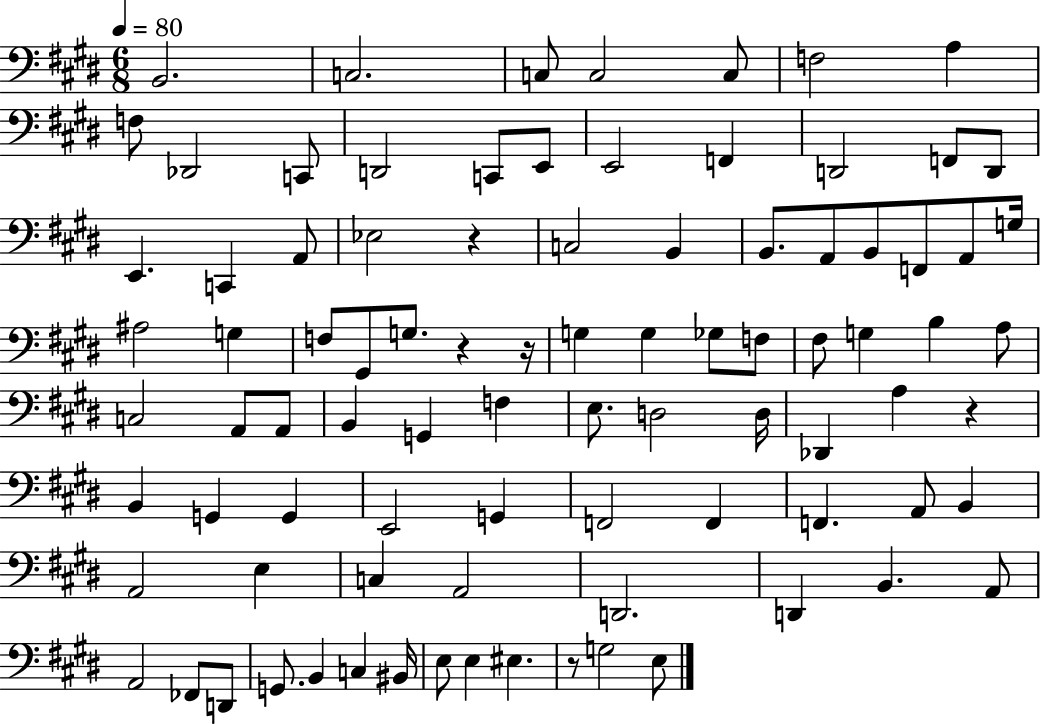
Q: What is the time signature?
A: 6/8